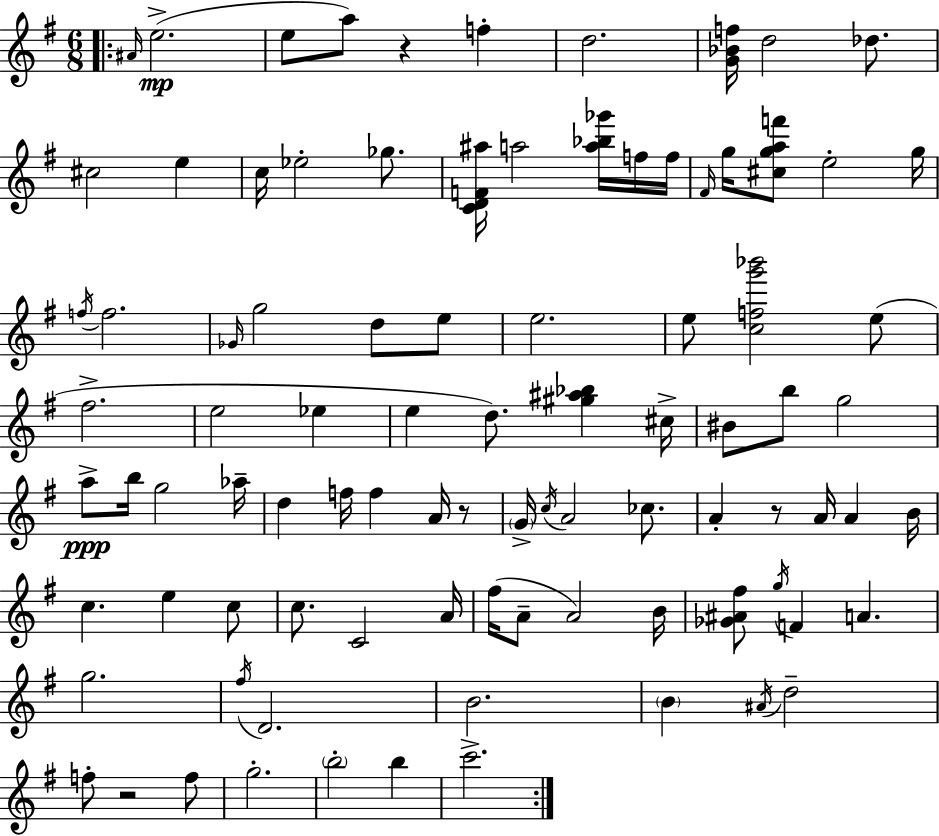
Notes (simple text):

{A#4/s} E5/h. E5/e A5/e R/q F5/q D5/h. [G4,Bb4,F5]/s D5/h Db5/e. C#5/h E5/q C5/s Eb5/h Gb5/e. [C4,D4,F4,A#5]/s A5/h [A5,Bb5,Gb6]/s F5/s F5/s {F#4/s} G5/s [C#5,G5,A5,F6]/e E5/h G5/s {F5/s} F5/h. {Gb4/s} G5/h D5/e E5/e E5/h. E5/e [C5,F5,G6,Bb6]/h E5/e F#5/h. E5/h Eb5/q E5/q D5/e. [G#5,A#5,Bb5]/q C#5/s B#4/e B5/e G5/h A5/e B5/s G5/h Ab5/s D5/q F5/s F5/q A4/s R/e G4/s {C5/s} A4/h Cb5/e. A4/q R/e A4/s A4/q B4/s C5/q. E5/q C5/e C5/e. C4/h A4/s F#5/s A4/e A4/h B4/s [Gb4,A#4,F#5]/e {G5/s} F4/q A4/q. G5/h. {F#5/s} D4/h. B4/h. B4/q {A#4/s} D5/h F5/e R/h F5/e G5/h. B5/h B5/q C6/h.